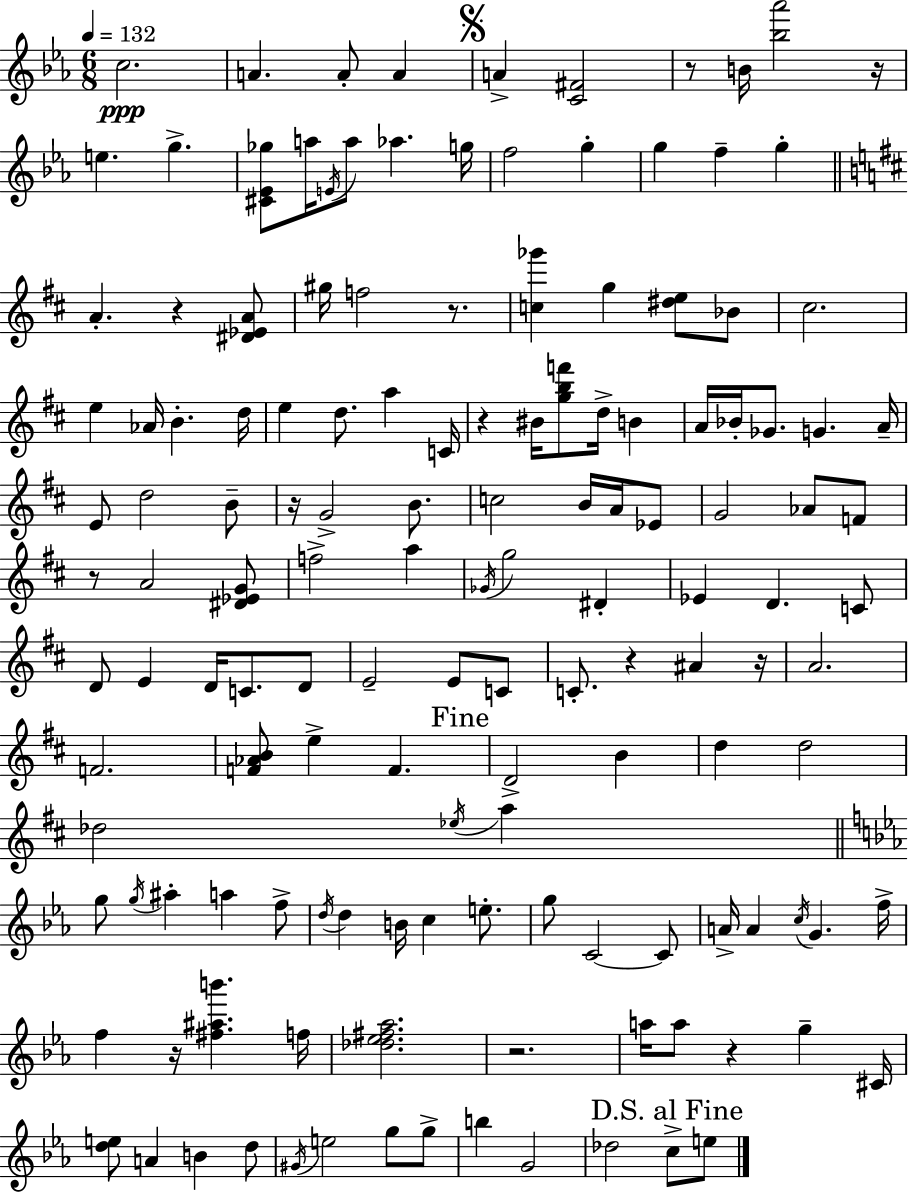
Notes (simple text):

C5/h. A4/q. A4/e A4/q A4/q [C4,F#4]/h R/e B4/s [Bb5,Ab6]/h R/s E5/q. G5/q. [C#4,Eb4,Gb5]/e A5/s {E4/s} A5/e Ab5/q. G5/s F5/h G5/q G5/q F5/q G5/q A4/q. R/q [D#4,Eb4,A4]/e G#5/s F5/h R/e. [C5,Gb6]/q G5/q [D#5,E5]/e Bb4/e C#5/h. E5/q Ab4/s B4/q. D5/s E5/q D5/e. A5/q C4/s R/q B#4/s [G5,B5,F6]/e D5/s B4/q A4/s Bb4/s Gb4/e. G4/q. A4/s E4/e D5/h B4/e R/s G4/h B4/e. C5/h B4/s A4/s Eb4/e G4/h Ab4/e F4/e R/e A4/h [D#4,Eb4,G4]/e F5/h A5/q {Gb4/s} G5/h D#4/q Eb4/q D4/q. C4/e D4/e E4/q D4/s C4/e. D4/e E4/h E4/e C4/e C4/e. R/q A#4/q R/s A4/h. F4/h. [F4,Ab4,B4]/e E5/q F4/q. D4/h B4/q D5/q D5/h Db5/h {Eb5/s} A5/q G5/e {G5/s} A#5/q A5/q F5/e {D5/s} D5/q B4/s C5/q E5/e. G5/e C4/h C4/e A4/s A4/q {C5/s} G4/q. F5/s F5/q R/s [F#5,A#5,B6]/q. F5/s [Db5,Eb5,F#5,Ab5]/h. R/h. A5/s A5/e R/q G5/q C#4/s [D5,E5]/e A4/q B4/q D5/e {G#4/s} E5/h G5/e G5/e B5/q G4/h Db5/h C5/e E5/e